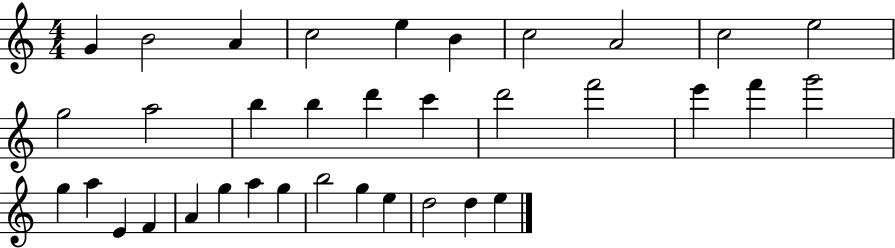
{
  \clef treble
  \numericTimeSignature
  \time 4/4
  \key c \major
  g'4 b'2 a'4 | c''2 e''4 b'4 | c''2 a'2 | c''2 e''2 | \break g''2 a''2 | b''4 b''4 d'''4 c'''4 | d'''2 f'''2 | e'''4 f'''4 g'''2 | \break g''4 a''4 e'4 f'4 | a'4 g''4 a''4 g''4 | b''2 g''4 e''4 | d''2 d''4 e''4 | \break \bar "|."
}